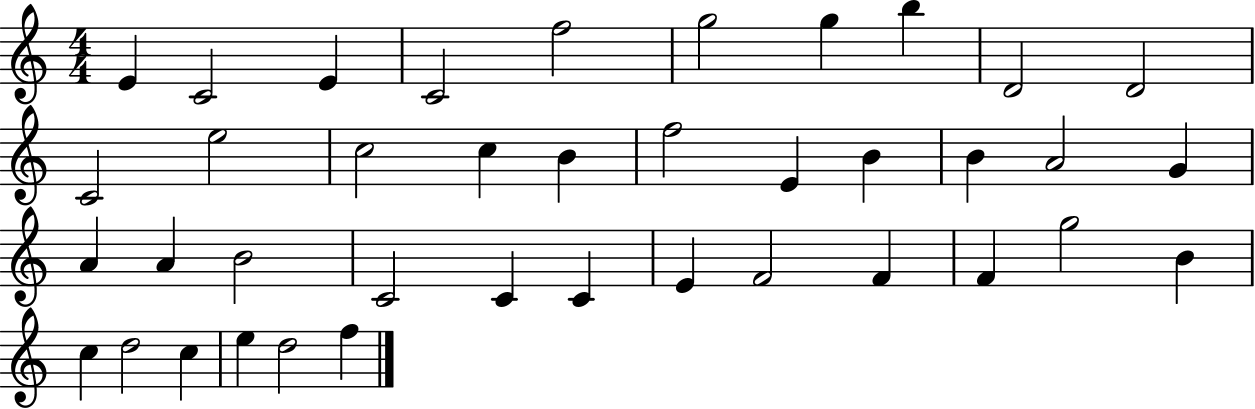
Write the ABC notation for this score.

X:1
T:
M:4/4
L:1/8
K:C
E2 C4 E2 | C4 f4 | g4 g2 b2 | D4 D4 |
C4 e4 | c4 c2 B2 | f4 E2 B2 | B2 A4 G2 |
A2 A2 B4 | C4 C2 C2 | E2 F4 F2 | F2 g4 B2 |
c2 d4 c2 | e2 d4 f2 |]